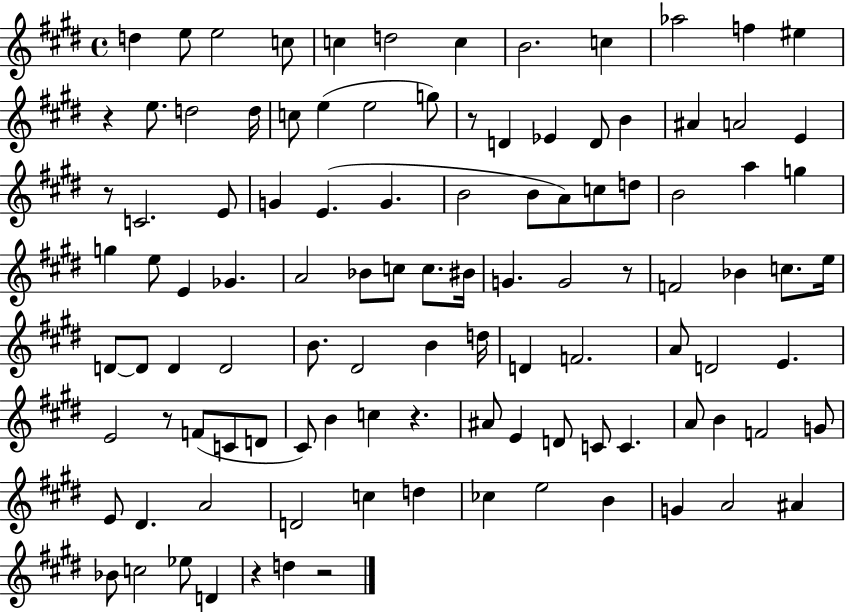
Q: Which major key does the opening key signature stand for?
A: E major